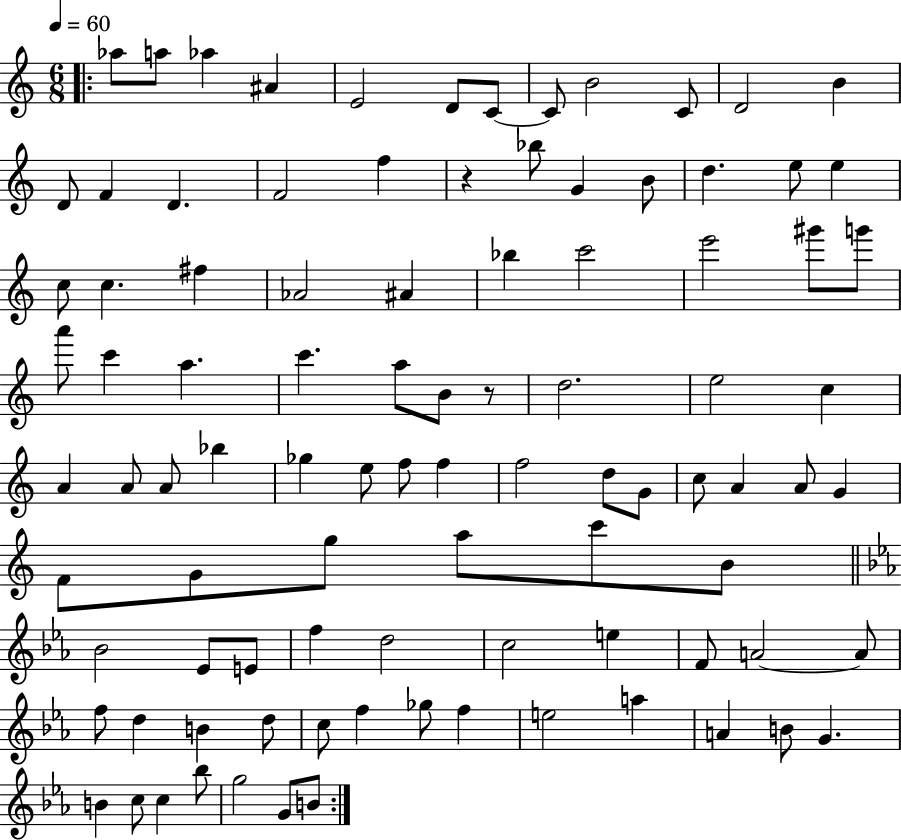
X:1
T:
M:6/8
L:1/8
Q:1/4=60
K:C
|: _a =a _a2 ^A2 | E4 D C- | C B4 C | D4 B2 |
D F2 D3 | F4 f2 | z2 _b G2 =B | d3 e e2 |
c c3 ^f2 | _A4 ^A2 | _b2 c'4 | e'4 ^g' =g' |
a' c'2 a3 | c'3 a B z | d6 | e4 c2 |
A2 A A _b2 | _g2 e f f2 | f4 d G | c A2 A G2 |
F G g a c' B ||
K:Eb
B4 E =E | f2 d4 | c4 =e2 | F =A4- =A |
f d2 =B2 d | c f2 _g f2 | =e4 =a2 | =A2 =B G3 |
=B2 c c2 _b | g4 G =B :|